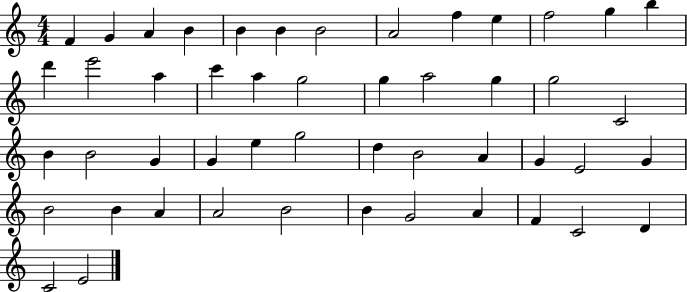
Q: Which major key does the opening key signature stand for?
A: C major